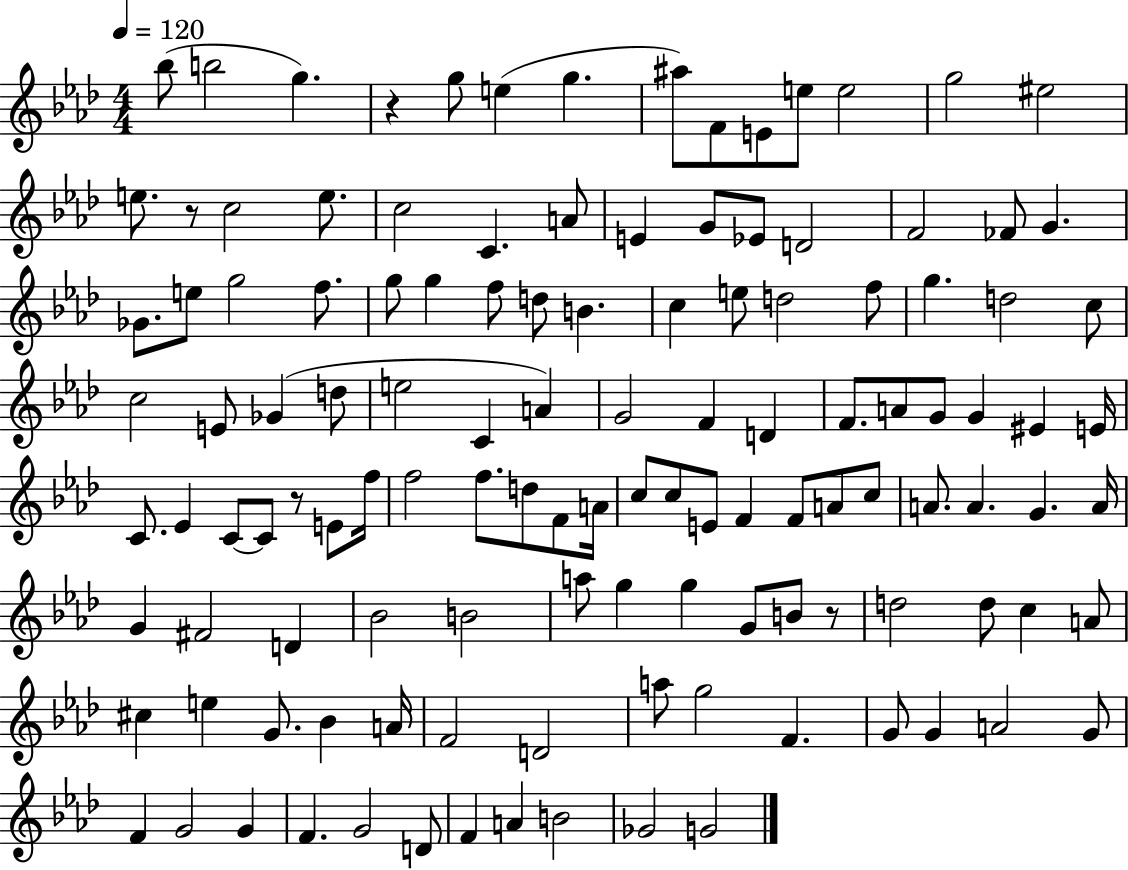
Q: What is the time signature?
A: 4/4